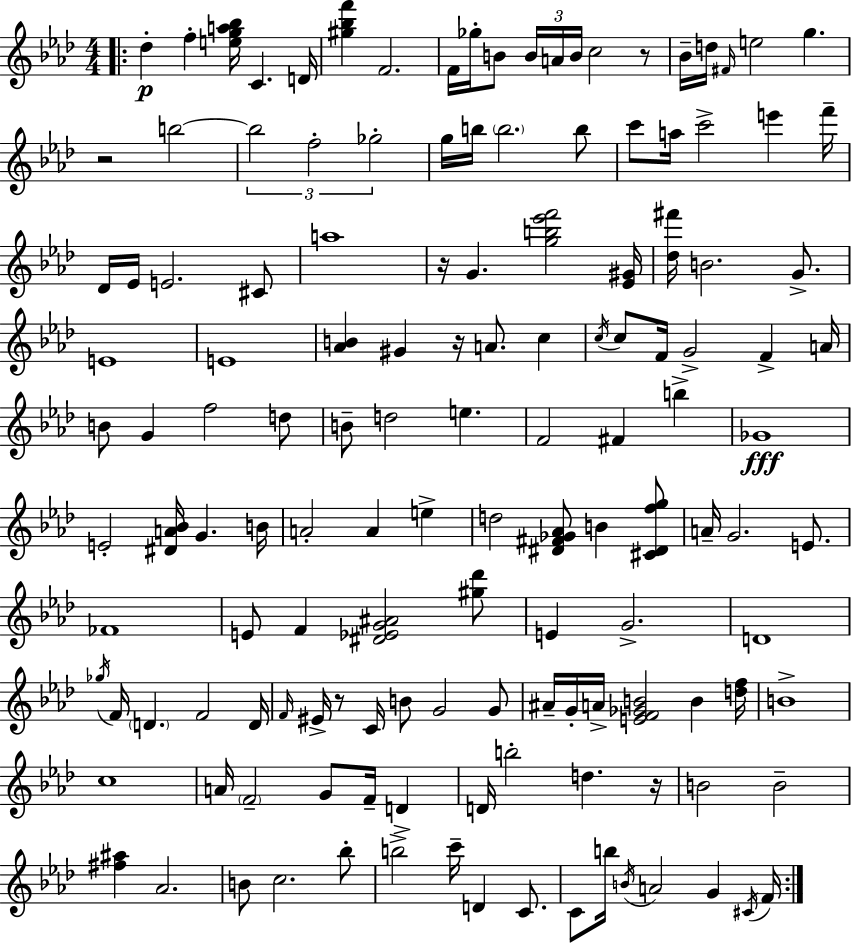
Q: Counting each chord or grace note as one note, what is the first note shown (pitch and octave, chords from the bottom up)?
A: Db5